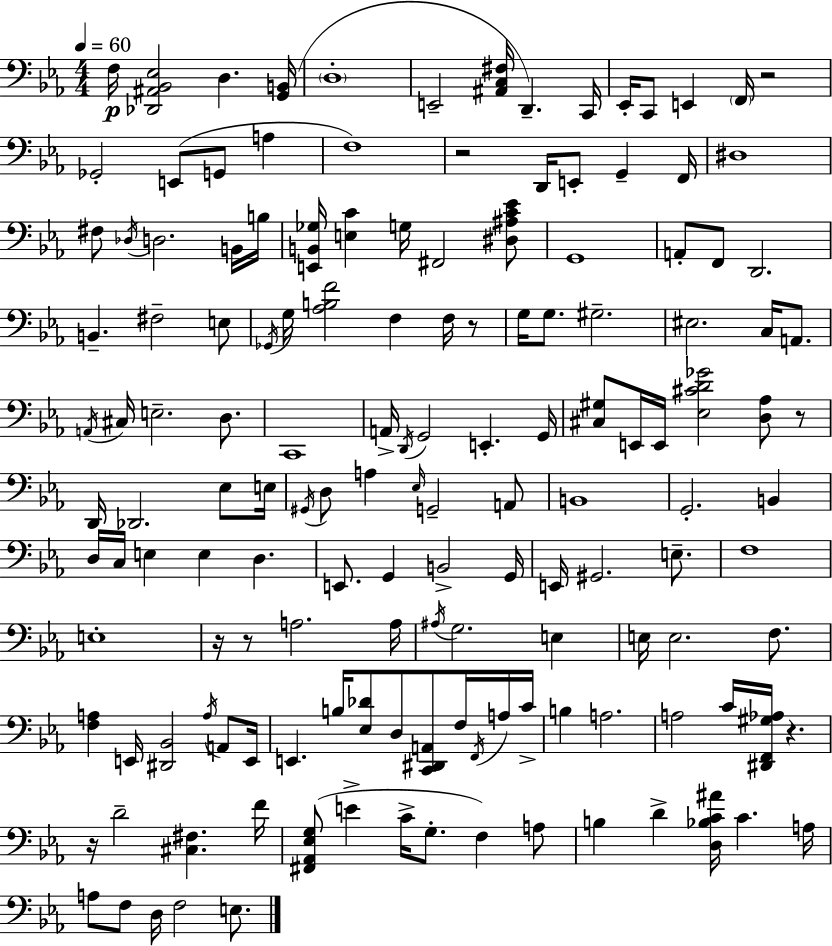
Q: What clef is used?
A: bass